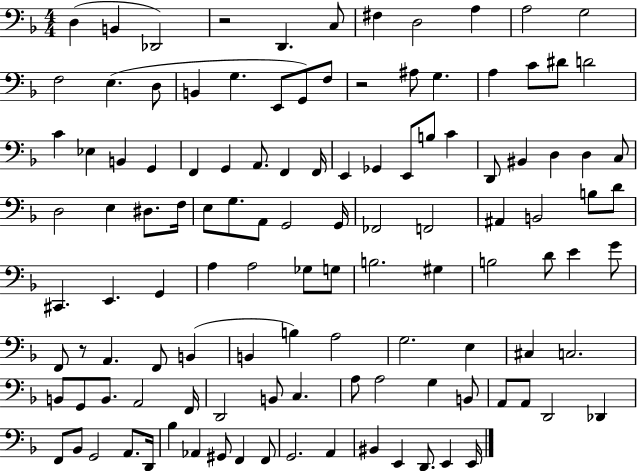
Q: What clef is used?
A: bass